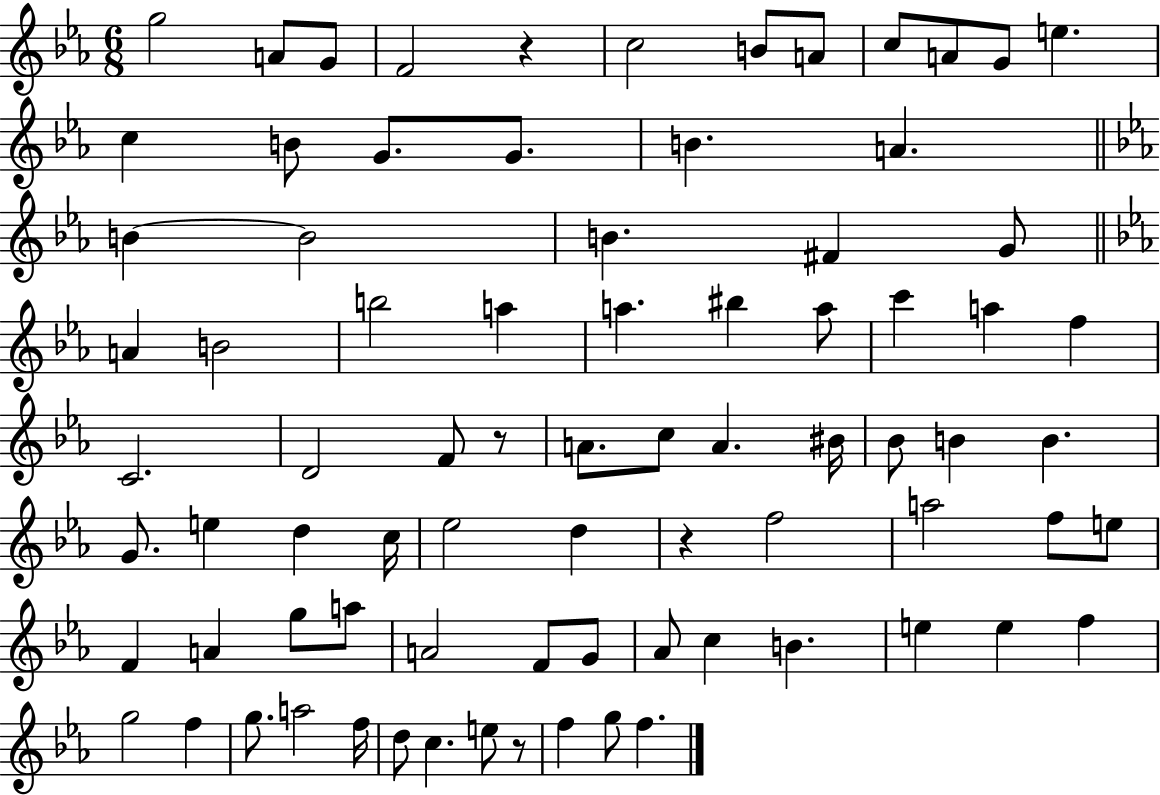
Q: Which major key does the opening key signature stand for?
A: Eb major